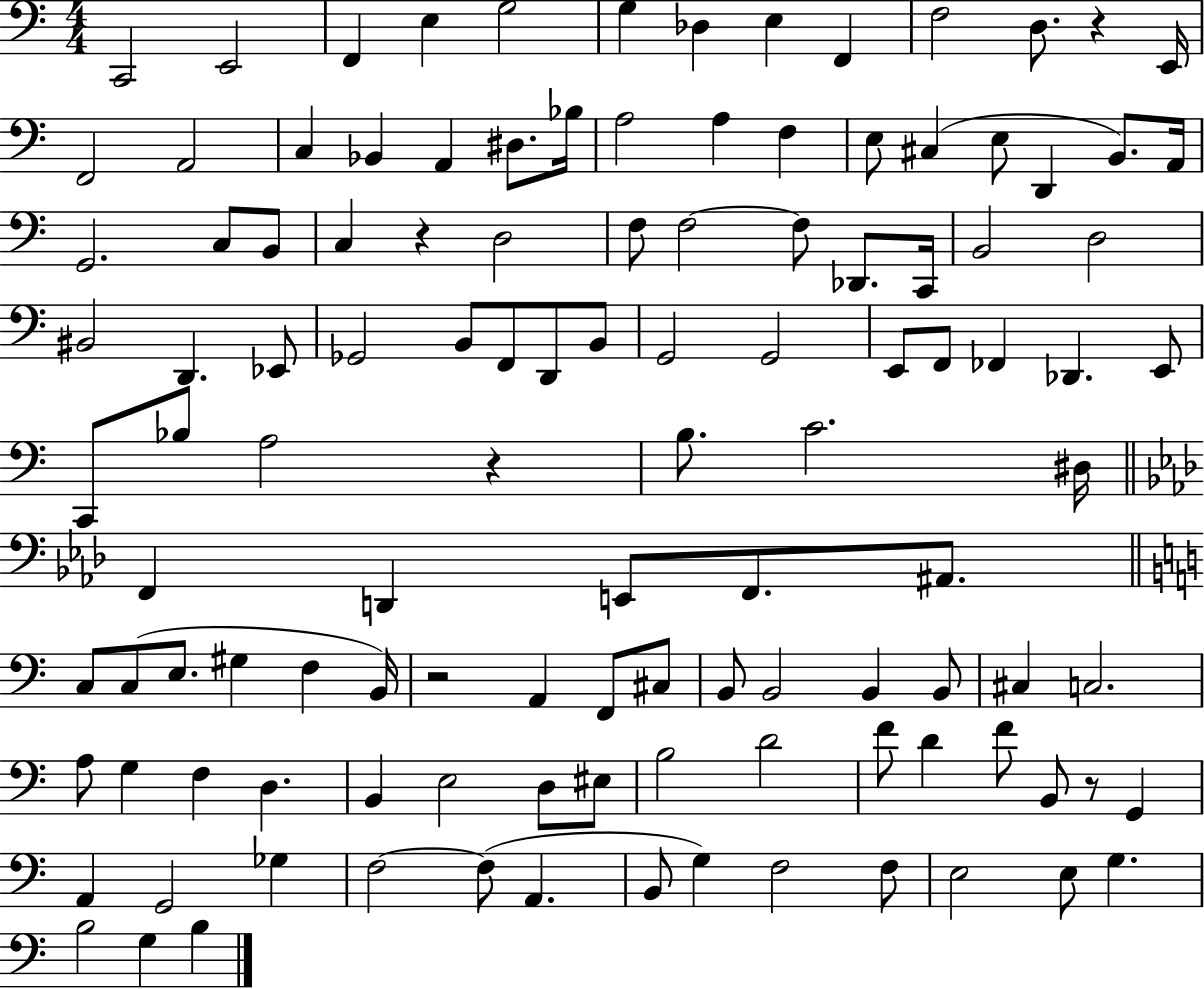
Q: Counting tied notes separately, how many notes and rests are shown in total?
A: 117